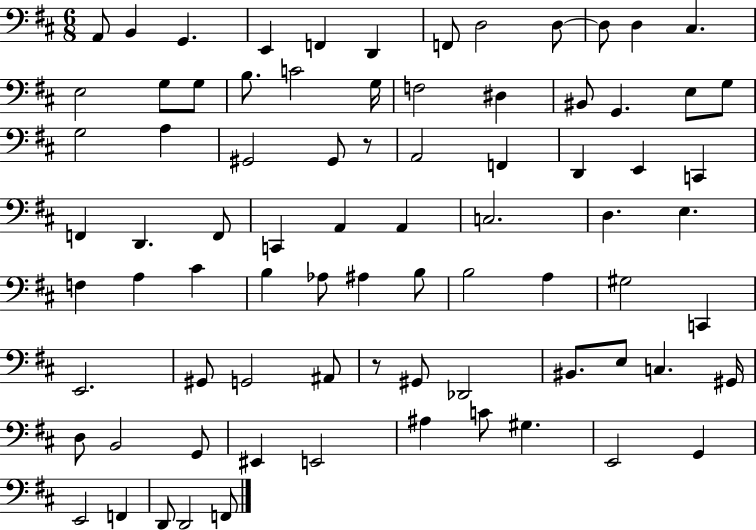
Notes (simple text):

A2/e B2/q G2/q. E2/q F2/q D2/q F2/e D3/h D3/e D3/e D3/q C#3/q. E3/h G3/e G3/e B3/e. C4/h G3/s F3/h D#3/q B#2/e G2/q. E3/e G3/e G3/h A3/q G#2/h G#2/e R/e A2/h F2/q D2/q E2/q C2/q F2/q D2/q. F2/e C2/q A2/q A2/q C3/h. D3/q. E3/q. F3/q A3/q C#4/q B3/q Ab3/e A#3/q B3/e B3/h A3/q G#3/h C2/q E2/h. G#2/e G2/h A#2/e R/e G#2/e Db2/h B#2/e. E3/e C3/q. G#2/s D3/e B2/h G2/e E#2/q E2/h A#3/q C4/e G#3/q. E2/h G2/q E2/h F2/q D2/e D2/h F2/e